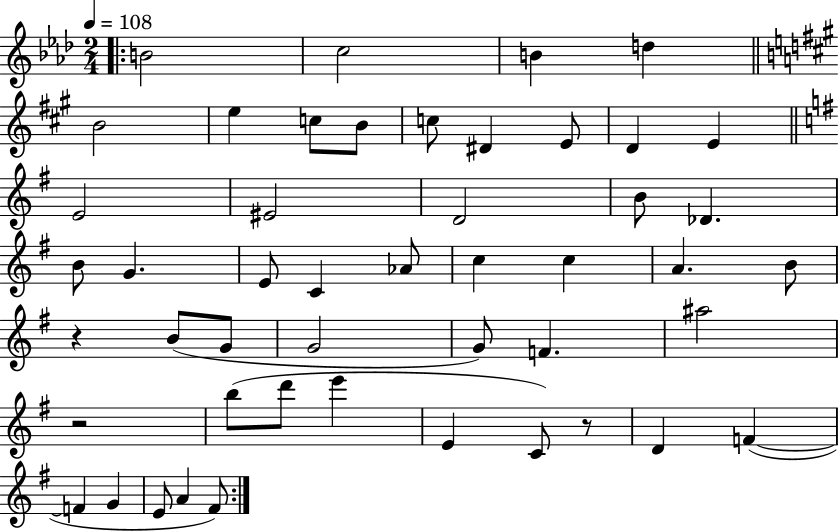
X:1
T:
M:2/4
L:1/8
Q:1/4=108
K:Ab
|: =B4 | c4 | =B2 =d2 ||
K:A
B4 | e2 =c B | =c ^D2 E | D2 E2 ||
K:G
E4 | ^E4 | D4 | B _D3 |
B G3 | E C2 _A | c2 c2 | A3 B |
z2 (B G | G4 | G) =F3 | ^a4 |
z4 | (b d' e'2 | E2 C) z | D2 (=F2- |
=F2 G2 | E A2 F) :|